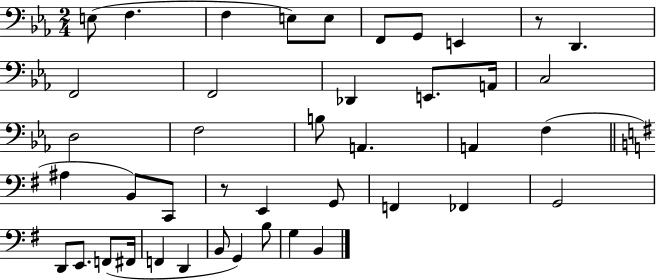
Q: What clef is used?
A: bass